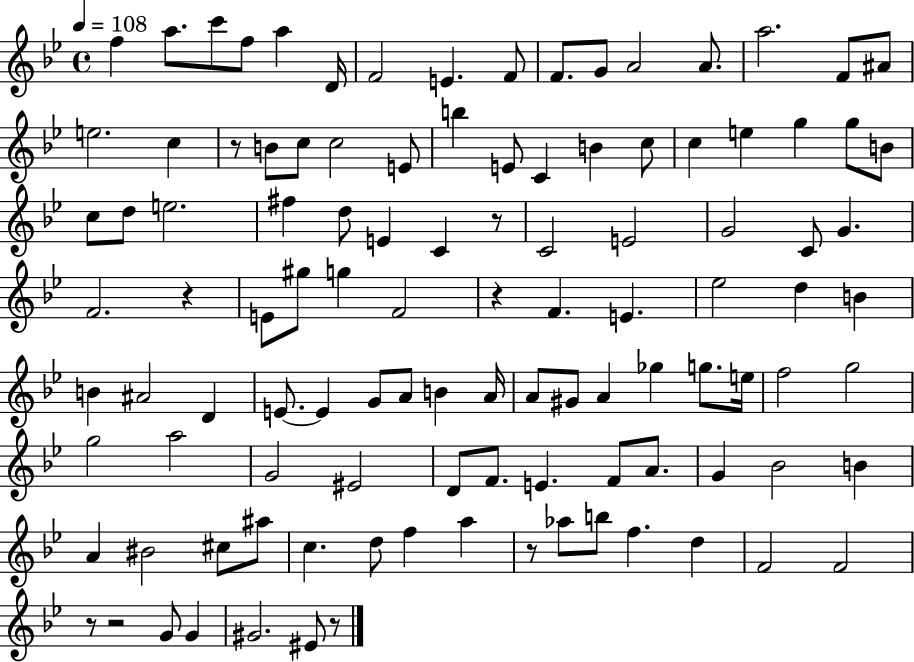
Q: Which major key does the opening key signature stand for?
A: Bb major